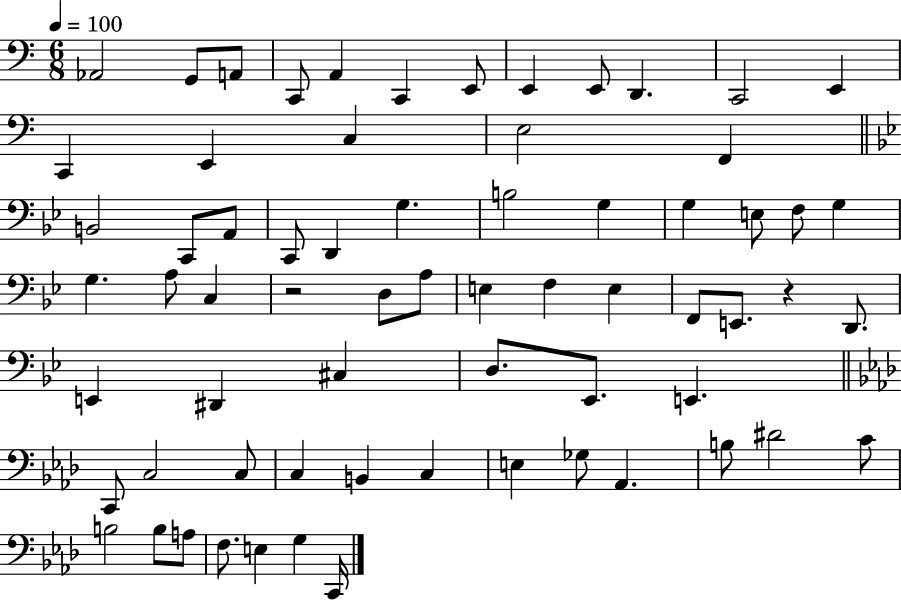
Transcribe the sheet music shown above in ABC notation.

X:1
T:
M:6/8
L:1/8
Q:1/4=100
K:C clef=bass
_A,,4 G,, =A,, | C,, A,,2 C,,2 E,, | E,,2 E,, D,,3 | C,,4 E,,2 |
C,,2 E,,2 C,2 | E,4 F,,2 ||
K:Bb clef=bass
=B,,4 C,, A,, | C,, D,,2 G,3 | =B,4 G,2 | G,2 =E, F, G,2 |
G,3 A, C,2 | z4 D, A, | =E,2 F,2 =E,2 | F,, =E,,3/2 z2 D,,3/2 |
=E,,2 ^D,,2 ^C,2 | D,3/2 E,,3/2 =E,,3 ||
K:Ab clef=bass
C,, C,4 C, | C,2 =B,,2 C,2 | =E,2 _G, A,,3 | =B, ^D4 C |
=B,4 =B, =A, | F,3/2 =E,2 G,2 C,,/2 |]